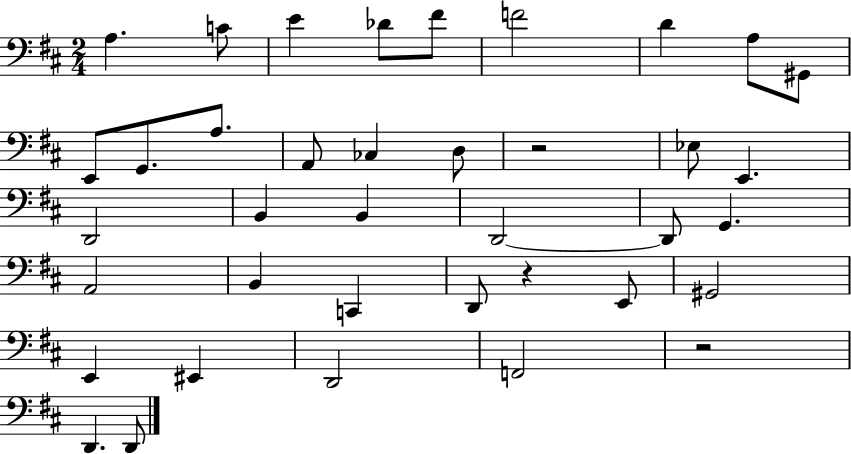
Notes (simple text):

A3/q. C4/e E4/q Db4/e F#4/e F4/h D4/q A3/e G#2/e E2/e G2/e. A3/e. A2/e Cb3/q D3/e R/h Eb3/e E2/q. D2/h B2/q B2/q D2/h D2/e G2/q. A2/h B2/q C2/q D2/e R/q E2/e G#2/h E2/q E#2/q D2/h F2/h R/h D2/q. D2/e